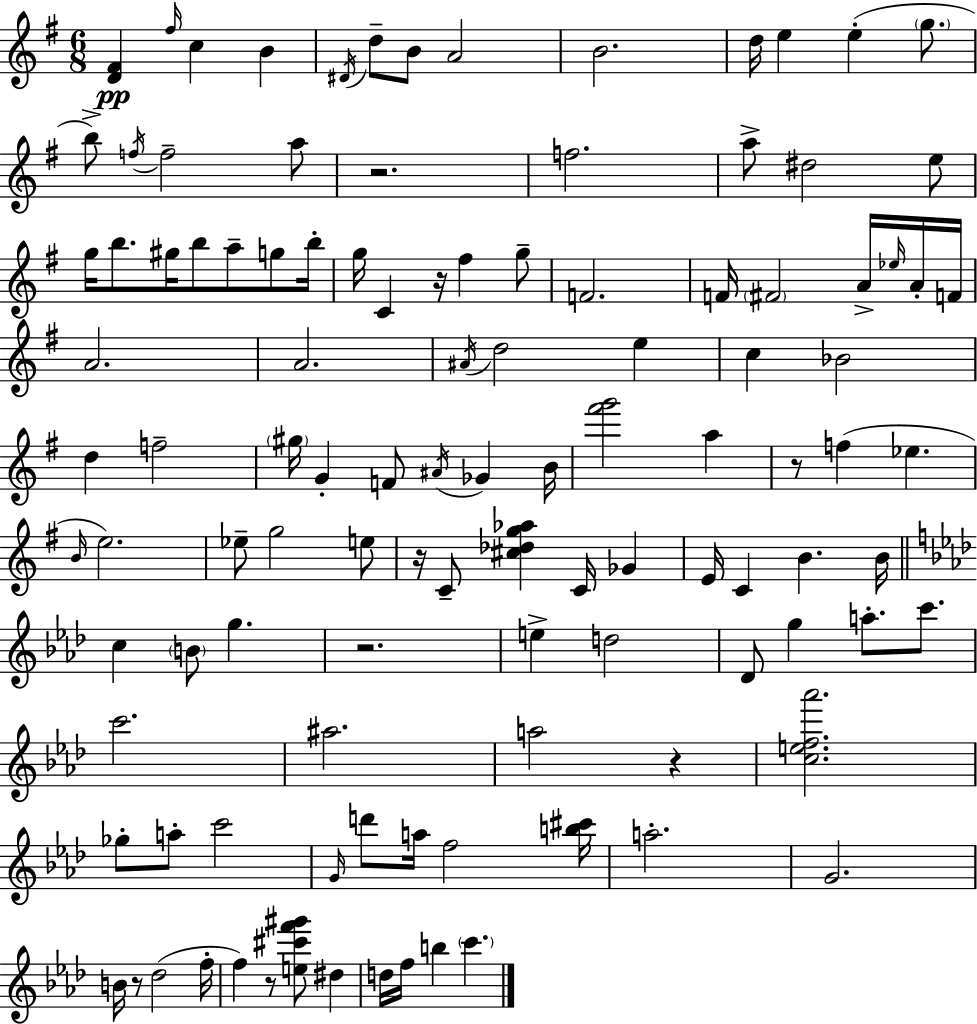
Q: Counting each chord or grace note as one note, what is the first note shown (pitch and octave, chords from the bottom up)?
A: [D4,F#4]